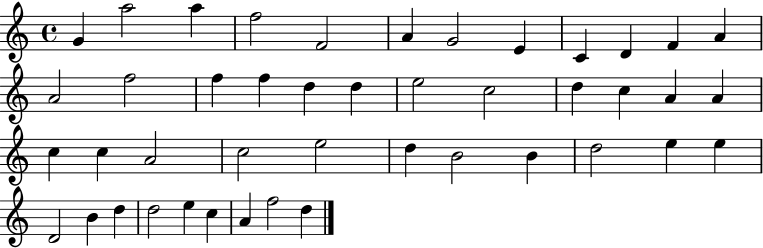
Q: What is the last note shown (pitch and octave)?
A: D5